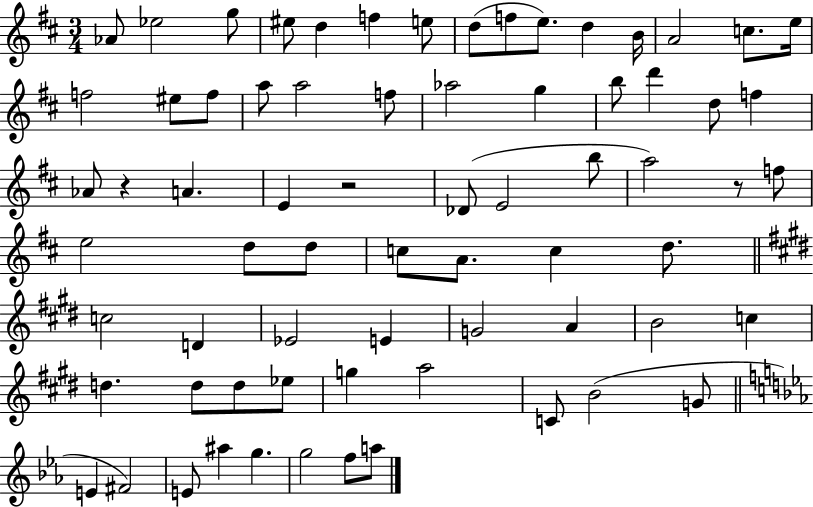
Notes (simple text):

Ab4/e Eb5/h G5/e E#5/e D5/q F5/q E5/e D5/e F5/e E5/e. D5/q B4/s A4/h C5/e. E5/s F5/h E#5/e F5/e A5/e A5/h F5/e Ab5/h G5/q B5/e D6/q D5/e F5/q Ab4/e R/q A4/q. E4/q R/h Db4/e E4/h B5/e A5/h R/e F5/e E5/h D5/e D5/e C5/e A4/e. C5/q D5/e. C5/h D4/q Eb4/h E4/q G4/h A4/q B4/h C5/q D5/q. D5/e D5/e Eb5/e G5/q A5/h C4/e B4/h G4/e E4/q F#4/h E4/e A#5/q G5/q. G5/h F5/e A5/e